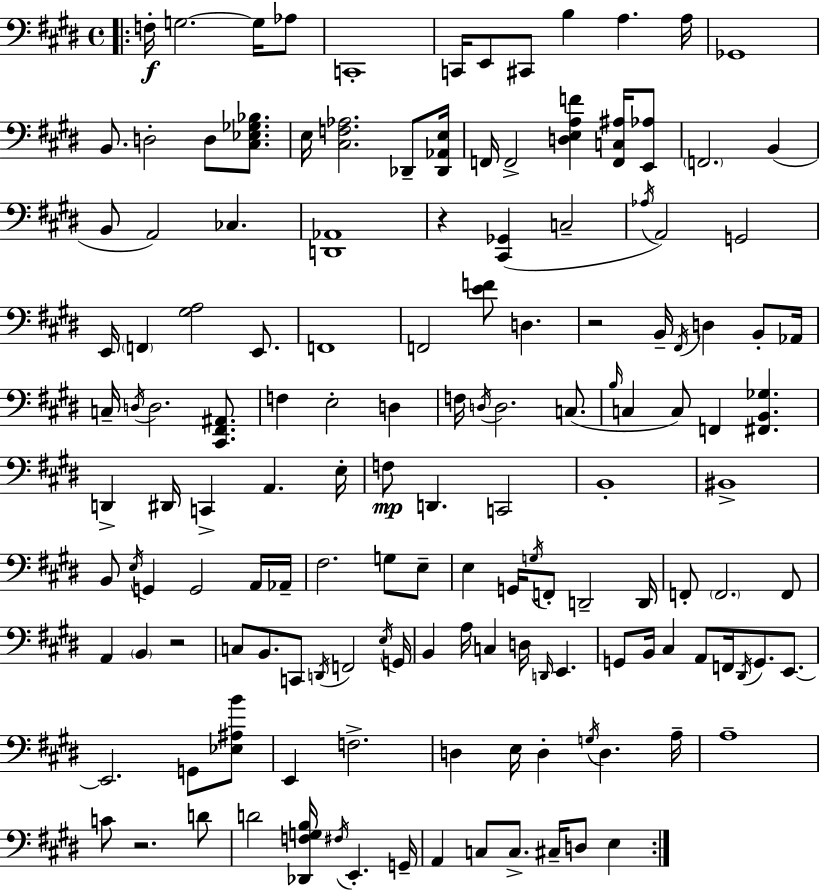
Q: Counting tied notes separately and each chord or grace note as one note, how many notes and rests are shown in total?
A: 145